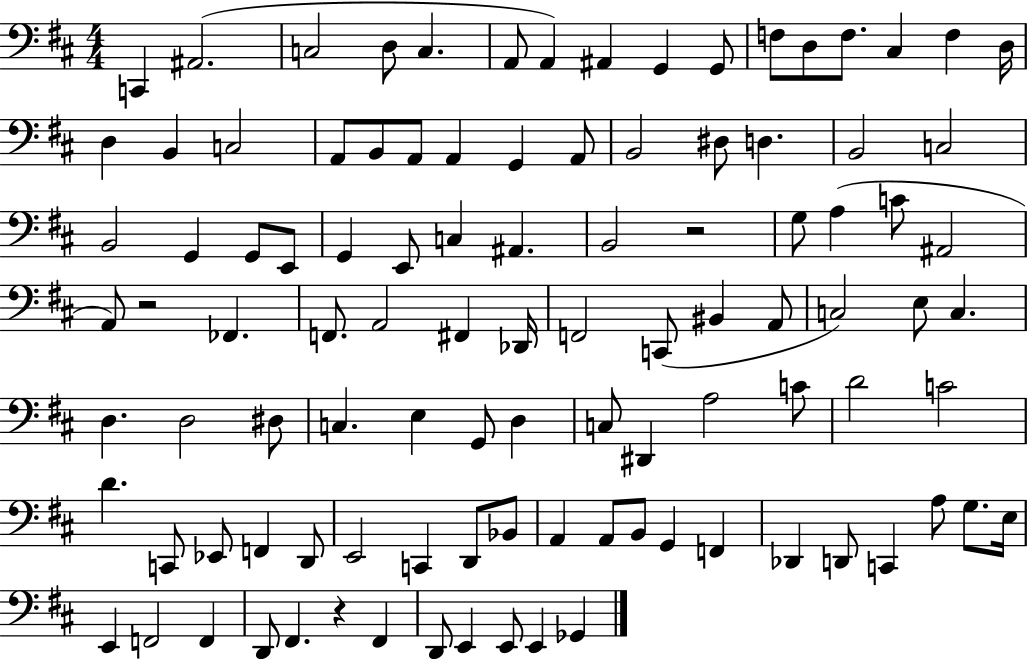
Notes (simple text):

C2/q A#2/h. C3/h D3/e C3/q. A2/e A2/q A#2/q G2/q G2/e F3/e D3/e F3/e. C#3/q F3/q D3/s D3/q B2/q C3/h A2/e B2/e A2/e A2/q G2/q A2/e B2/h D#3/e D3/q. B2/h C3/h B2/h G2/q G2/e E2/e G2/q E2/e C3/q A#2/q. B2/h R/h G3/e A3/q C4/e A#2/h A2/e R/h Fb2/q. F2/e. A2/h F#2/q Db2/s F2/h C2/e B#2/q A2/e C3/h E3/e C3/q. D3/q. D3/h D#3/e C3/q. E3/q G2/e D3/q C3/e D#2/q A3/h C4/e D4/h C4/h D4/q. C2/e Eb2/e F2/q D2/e E2/h C2/q D2/e Bb2/e A2/q A2/e B2/e G2/q F2/q Db2/q D2/e C2/q A3/e G3/e. E3/s E2/q F2/h F2/q D2/e F#2/q. R/q F#2/q D2/e E2/q E2/e E2/q Gb2/q